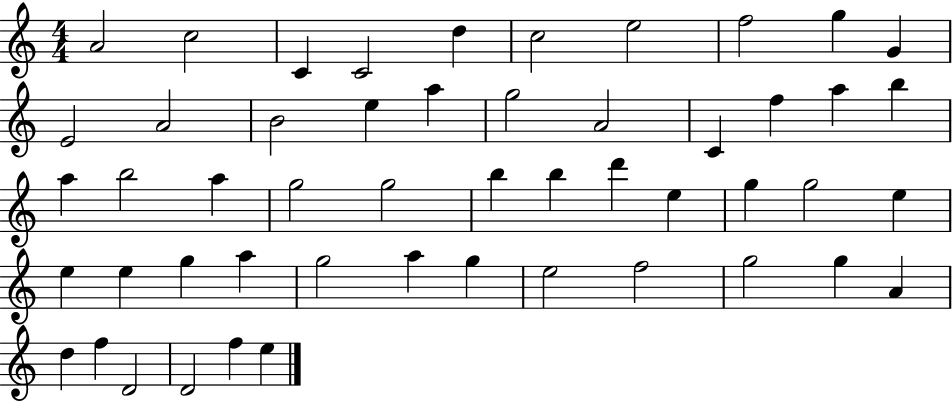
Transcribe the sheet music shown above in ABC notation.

X:1
T:
M:4/4
L:1/8
K:C
A4 c4 | C2 C4 d2 | c4 e4 | f4 g2 G2 |
E4 A4 | B4 e2 a2 | g4 A4 | C2 f2 a2 b2 |
a2 b4 a2 | g4 g4 | b2 b2 d'2 e2 | g2 g4 e2 |
e2 e2 g2 a2 | g4 a2 g2 | e4 f4 | g4 g2 A2 |
d2 f2 D4 | D4 f2 e2 |]